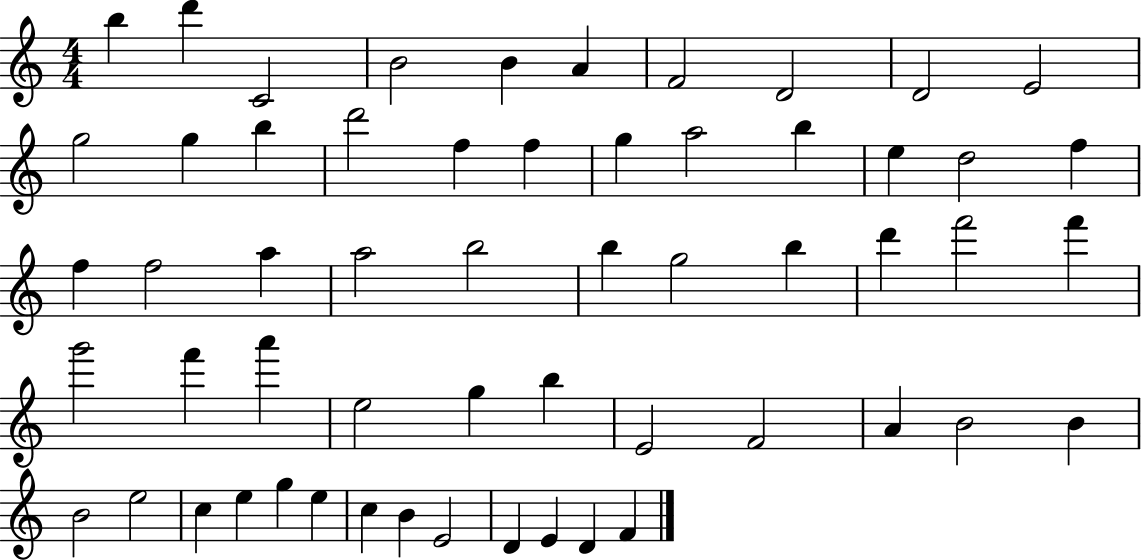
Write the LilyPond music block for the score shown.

{
  \clef treble
  \numericTimeSignature
  \time 4/4
  \key c \major
  b''4 d'''4 c'2 | b'2 b'4 a'4 | f'2 d'2 | d'2 e'2 | \break g''2 g''4 b''4 | d'''2 f''4 f''4 | g''4 a''2 b''4 | e''4 d''2 f''4 | \break f''4 f''2 a''4 | a''2 b''2 | b''4 g''2 b''4 | d'''4 f'''2 f'''4 | \break g'''2 f'''4 a'''4 | e''2 g''4 b''4 | e'2 f'2 | a'4 b'2 b'4 | \break b'2 e''2 | c''4 e''4 g''4 e''4 | c''4 b'4 e'2 | d'4 e'4 d'4 f'4 | \break \bar "|."
}